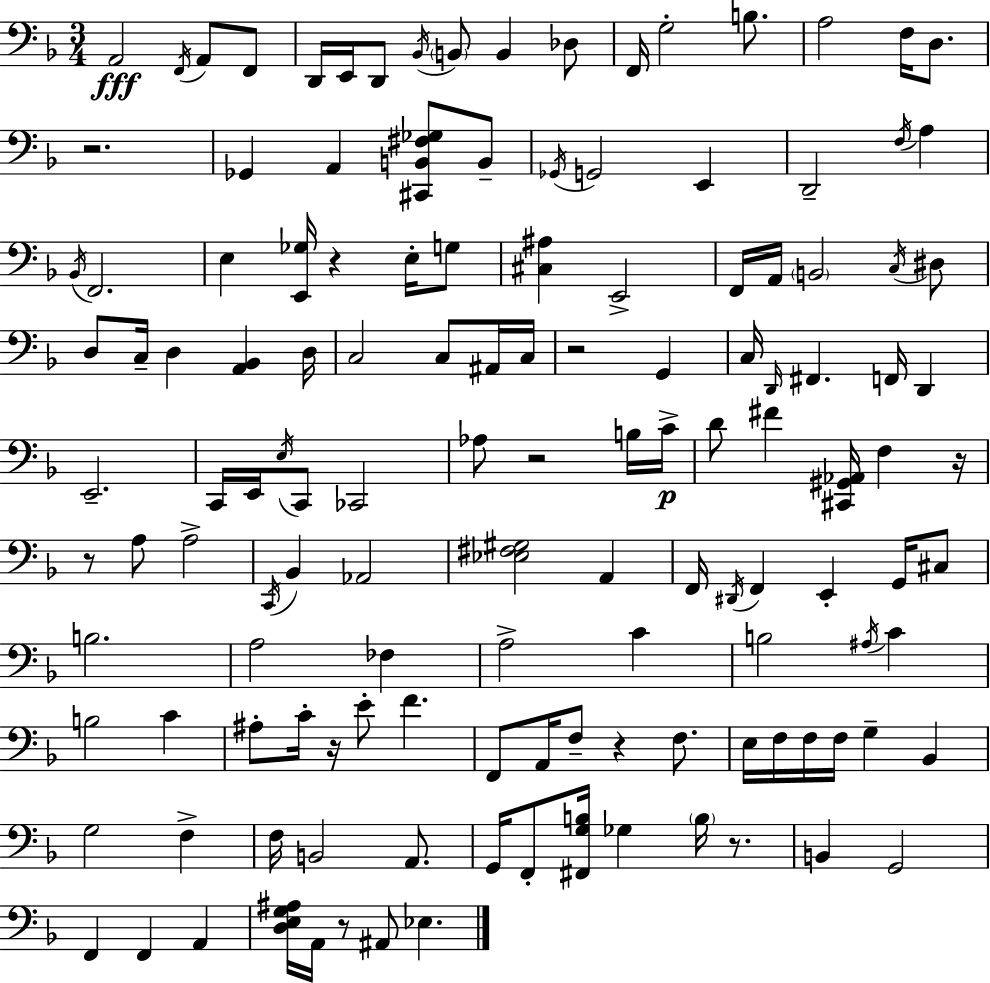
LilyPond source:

{
  \clef bass
  \numericTimeSignature
  \time 3/4
  \key d \minor
  a,2\fff \acciaccatura { f,16 } a,8 f,8 | d,16 e,16 d,8 \acciaccatura { bes,16 } \parenthesize b,8 b,4 des8 | f,16 g2-. b8. | a2 f16 d8. | \break r2. | ges,4 a,4 <cis, b, fis ges>8 b,8-- | \acciaccatura { ges,16 } g,2 e,4 | d,2-- \acciaccatura { f16 } a4 | \break \acciaccatura { bes,16 } f,2. | e4 <e, ges>16 r4 e16-. g8 | <cis ais>4 e,2-> | f,16 a,16 \parenthesize b,2 \acciaccatura { c16 } dis8 | \break d8 c16-- d4 <a, bes,>4 d16 | c2 c8 ais,16 c16 | r2 g,4 | c16 \grace { d,16 } fis,4. f,16 d,4 | \break e,2.-- | c,16 e,16 \acciaccatura { e16 } c,8 ces,2 | aes8 r2 b16 c'16->\p | d'8 fis'4 <cis, gis, aes,>16 f4 r16 | \break r8 a8 a2-> | \acciaccatura { c,16 } bes,4 aes,2 | <ees fis gis>2 a,4 | f,16 \acciaccatura { dis,16 } f,4 e,4-. g,16 cis8 | \break b2. | a2 fes4 | a2-> c'4 | b2 \acciaccatura { ais16 } c'4 | \break b2 c'4 | ais8-. c'16-. r16 e'8-. f'4. | f,8 a,16 f8-- r4 f8. | e16 f16 f16 f16 g4-- bes,4 | \break g2 f4-> | f16 b,2 a,8. | g,16 f,8-. <fis, g b>16 ges4 \parenthesize b16 r8. | b,4 g,2 | \break f,4 f,4 a,4 | <d e g ais>16 a,16 r8 ais,8 ees4. | \bar "|."
}